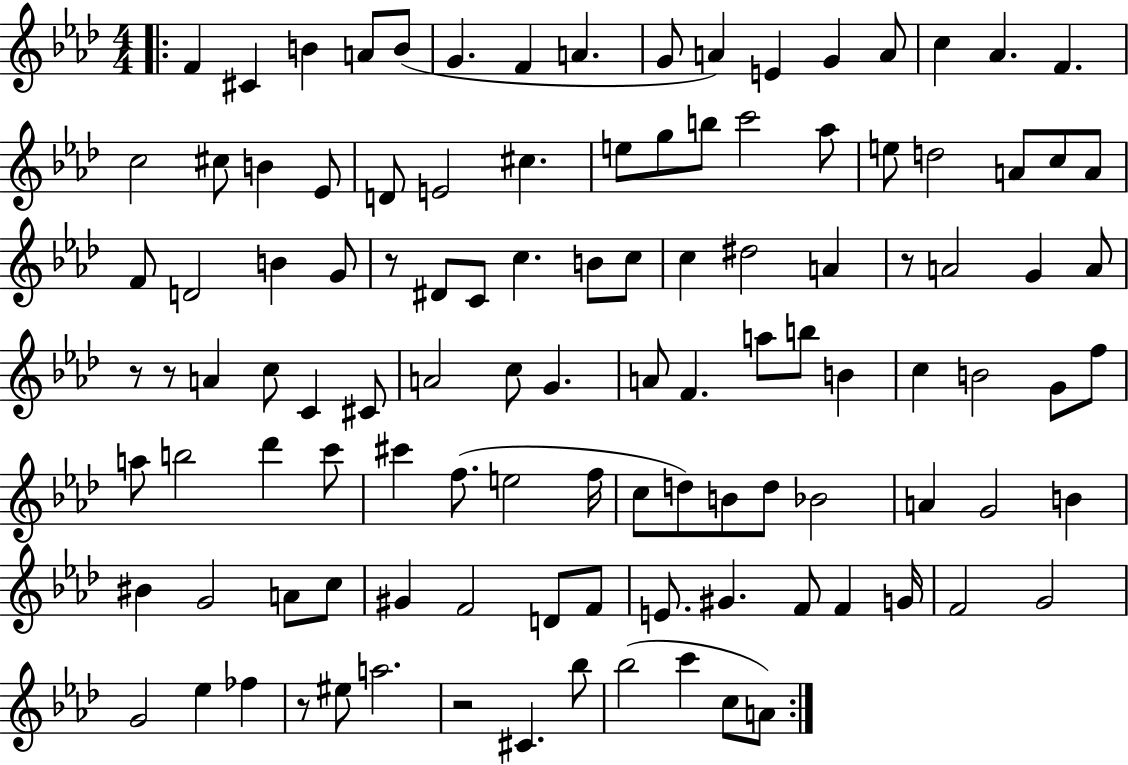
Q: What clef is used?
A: treble